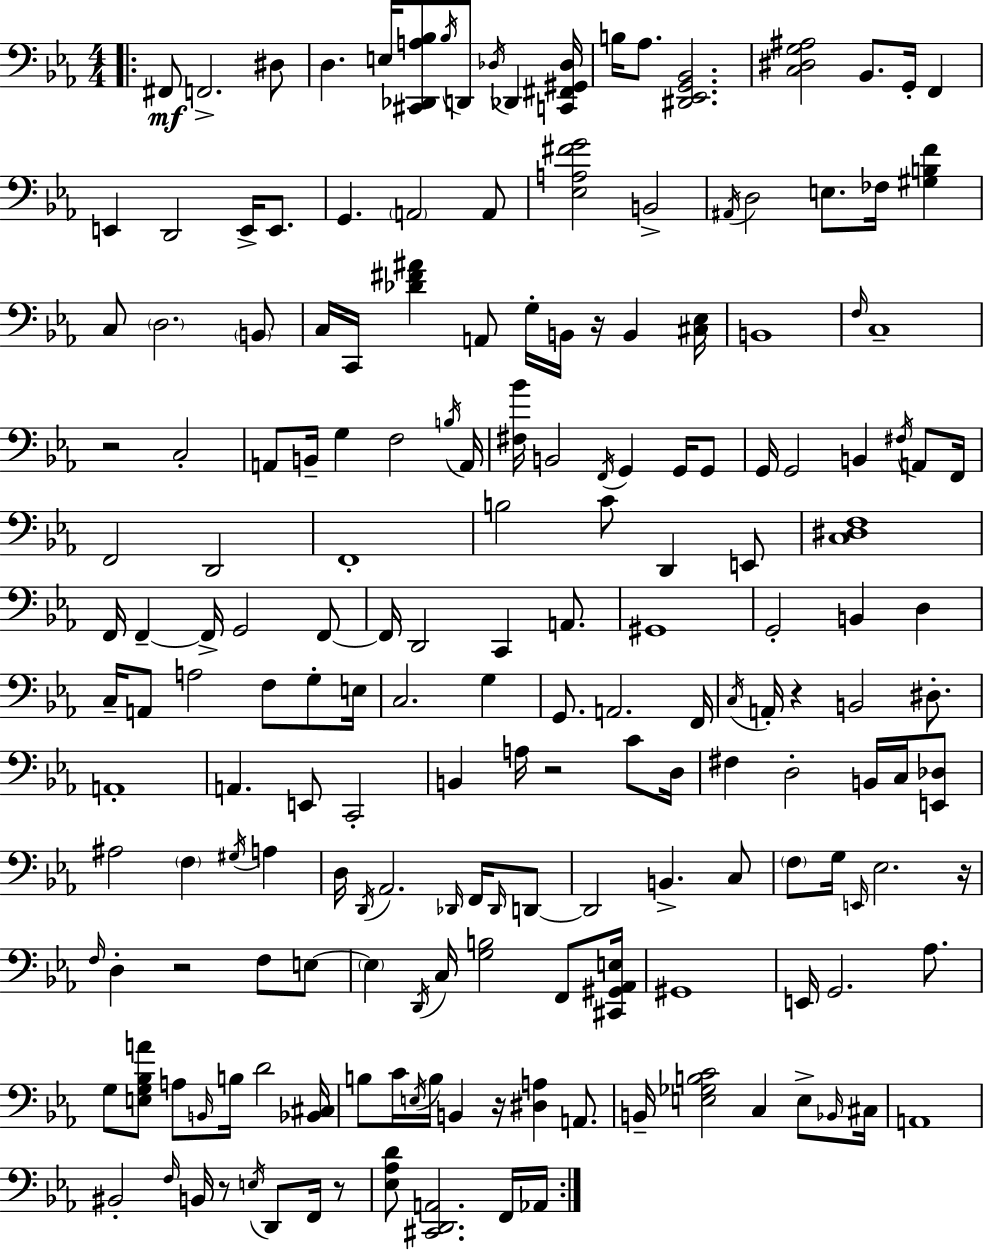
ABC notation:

X:1
T:
M:4/4
L:1/8
K:Cm clef=bass
|: !mf!^F,, !accent!=F,,6 ^D, | D,3 =E,/2 [^C,,_D,,=A,B,] {/B,/2} =D,, {/_D,/2} _D,,2 [=C,,^F,,^G,,_D,]/2 | =B,/2 A,3/2 [^D,,E,,G,,_B,,]6 | [C,^D,G,^A,]4 B,,3/2 .G,,/2 F,,2 |
=E,,2 D,,4 !accent!=E,,/2 =E,,3/2 | G,,3 =A,,4 =A,, | [E,=A,^FG]4 !accent!=B,,4 | {/^A,,/2} D,4 =E,3/2 _F,/2 [^G,=B,=F]2 |
C, D,6 =B,, | C,/2 C,,/2 [_D^F^A]2 =A,, .G,/2 =B,,/2 z/2 =B,,2 [^C,E,]/2 | =B,,8 | {F,/2} !tenuto!C,8 |
z4 .C,4 | =A,, !tenuto!=B,,/2 G,2 F,4 {/=B,/2} =A,,/2 | [^F,B]/2 =B,,4 {/=F,,/2} G,,2 G,,/2 G,, | G,,/2 G,,4 =B,,2 {/^F,/2} =A,, =F,,/2 |
F,,4 D,,4 | .F,,8 | =B,4 C D,,2 =E,, | [C,^D,F,]8 |
F,,/2 !tenuto!F,,2- !accent!F,,/2 G,,4 F,,- | F,,/2 D,,4 C,,2 =A,,3/2 | ^G,,8 | .G,,4 =B,,2 D,2 |
!tenuto!C,/2 =A,, =A,4 F, .G, =E,/2 | C,6 G,2 | G,,3/2 =A,,6 F,,/2 | {/C,/2} .=A,,/2 z2 =B,,4 .^D,3/2 |
.=A,,8 | =A,,3 =E,, .C,,4 | =B,,2 =A,/2 z4 C D,/2 | ^F,2 .D,4 =B,,/2 C,/2 [=E,,_D,] |
^A,4 F,2 {/^G,/2} =A,2 | D,/2 {/D,,/2} A,,6 {_D,,/2} F,,/2 {_D,,/2} =D,,- | D,,4 !accent!=B,,3 C, | F, G,/2 {=E,,/2} _E,6 z/2 |
{F,/2} .D,2 z4 F, =E,- | =E,2 {/D,,/2} C,/2 [G,=B,]4 F,, [^C,,^G,,A,,=E,]/2 | ^G,,8 | =E,,/2 G,,6 A,3/2 |
G, [=E,G,B,=A] =A, {=B,,/2} =B,/2 D4 [_B,,^C,]/2 | =B, C/2 {/=E,/2} =B,/2 =B,,2 z/2 [^D,=A,]2 =A,,3/2 | !tenuto!=B,,/2 [=E,_G,=B,C]4 C,2 !accent!=E, {_B,,/2} ^C,/2 | =A,,8 |
.^B,,4 {F,/2} =B,,/2 z {/=E,/2} D,, F,,/2 z | [E,A,D] [^C,,D,,=A,,]6 F,,/2 _A,,/2 :|